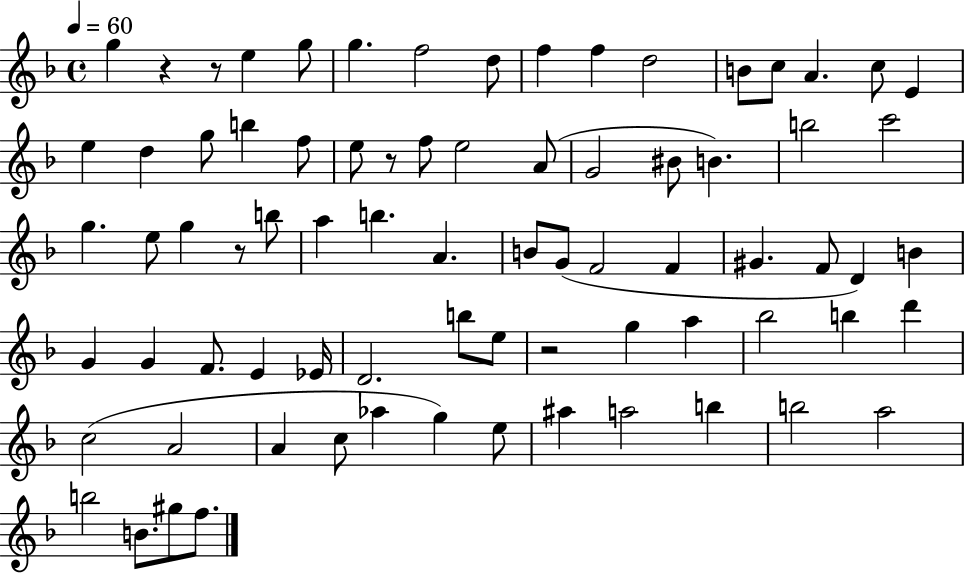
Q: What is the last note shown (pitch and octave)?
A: F5